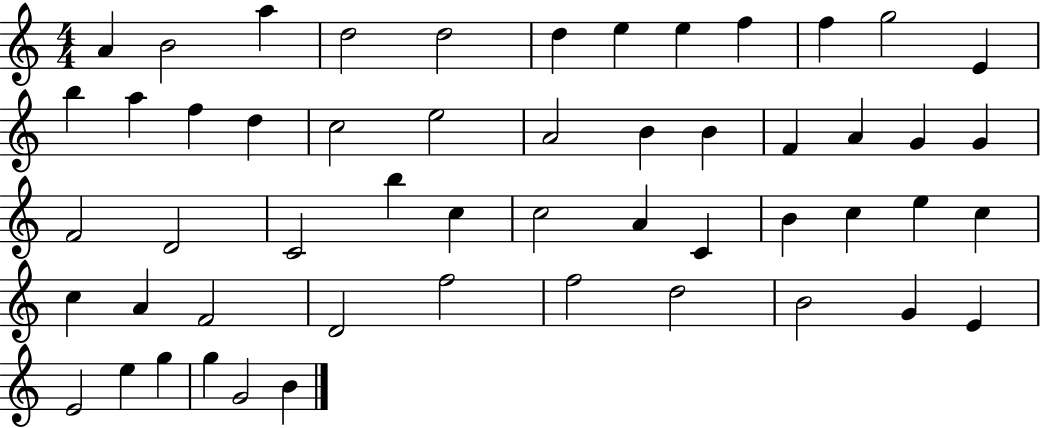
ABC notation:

X:1
T:
M:4/4
L:1/8
K:C
A2 B4 a2 | d4 d4 | d2 e2 e2 f2 | f2 g4 E2 |
b2 a2 f2 d2 | c4 e4 | A4 B2 B2 | F2 A2 G2 G2 |
F4 D4 | C4 b2 c2 | c4 A2 C2 | B2 c2 e2 c2 |
c2 A2 F4 | D4 f4 | f4 d4 | B4 G2 E2 |
E4 e2 g2 | g2 G4 B2 |]